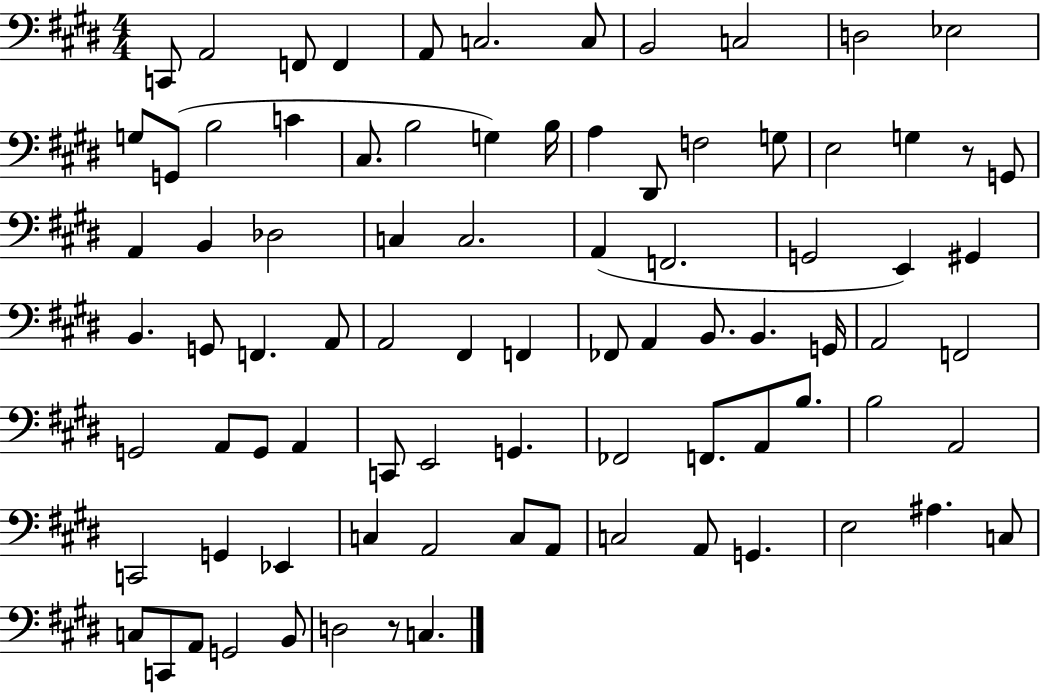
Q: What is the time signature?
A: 4/4